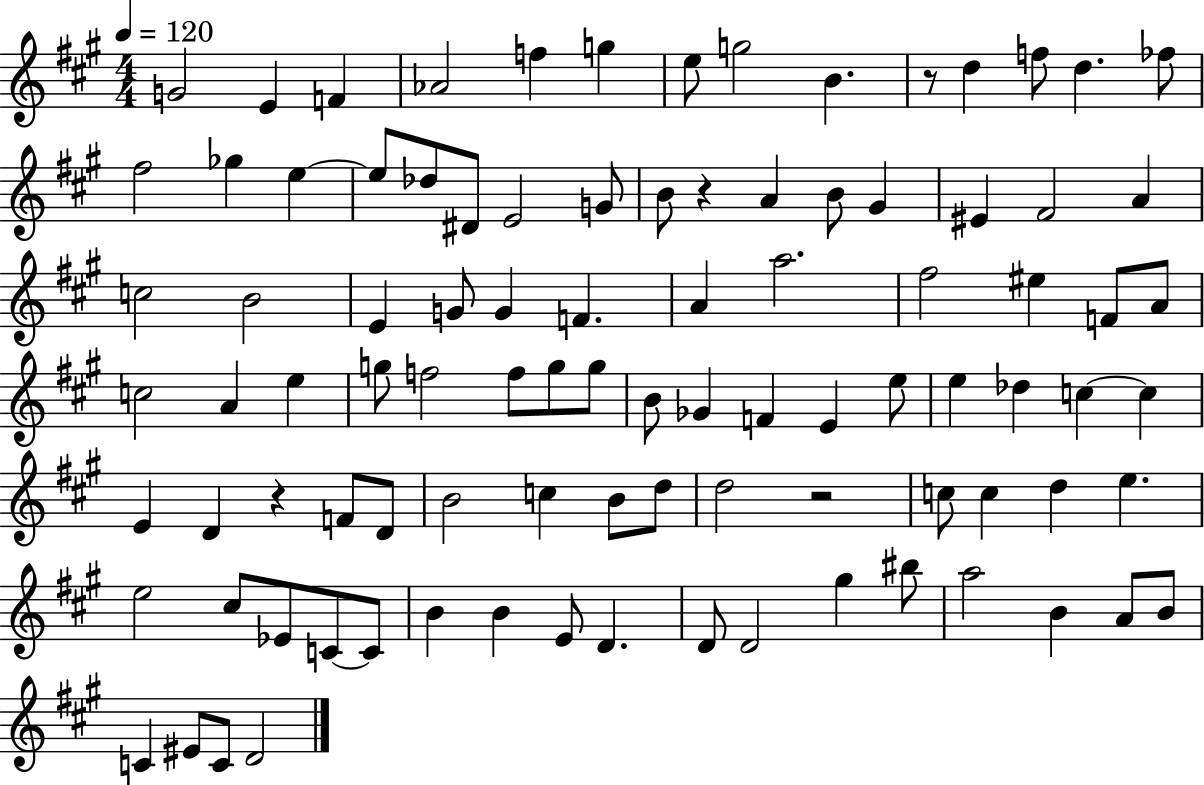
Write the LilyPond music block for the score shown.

{
  \clef treble
  \numericTimeSignature
  \time 4/4
  \key a \major
  \tempo 4 = 120
  g'2 e'4 f'4 | aes'2 f''4 g''4 | e''8 g''2 b'4. | r8 d''4 f''8 d''4. fes''8 | \break fis''2 ges''4 e''4~ | e''8 des''8 dis'8 e'2 g'8 | b'8 r4 a'4 b'8 gis'4 | eis'4 fis'2 a'4 | \break c''2 b'2 | e'4 g'8 g'4 f'4. | a'4 a''2. | fis''2 eis''4 f'8 a'8 | \break c''2 a'4 e''4 | g''8 f''2 f''8 g''8 g''8 | b'8 ges'4 f'4 e'4 e''8 | e''4 des''4 c''4~ c''4 | \break e'4 d'4 r4 f'8 d'8 | b'2 c''4 b'8 d''8 | d''2 r2 | c''8 c''4 d''4 e''4. | \break e''2 cis''8 ees'8 c'8~ c'8 | b'4 b'4 e'8 d'4. | d'8 d'2 gis''4 bis''8 | a''2 b'4 a'8 b'8 | \break c'4 eis'8 c'8 d'2 | \bar "|."
}